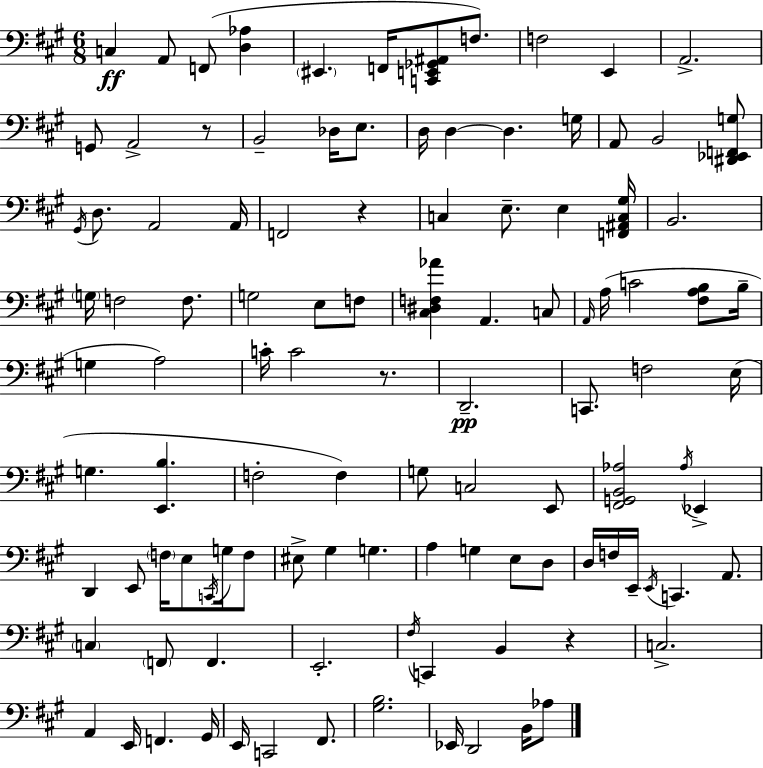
C3/q A2/e F2/e [D3,Ab3]/q E#2/q. F2/s [C2,E2,Gb2,A#2]/e F3/e. F3/h E2/q A2/h. G2/e A2/h R/e B2/h Db3/s E3/e. D3/s D3/q D3/q. G3/s A2/e B2/h [D#2,Eb2,F2,G3]/e {G#2/s} D3/e. A2/h A2/s F2/h R/q C3/q E3/e. E3/q [F2,A#2,C3,G#3]/s B2/h. G3/s F3/h F3/e. G3/h E3/e F3/e [C#3,D#3,F3,Ab4]/q A2/q. C3/e {A2/s} A3/s C4/h [F#3,A3,B3]/e B3/s G3/q A3/h C4/s C4/h R/e. D2/h. C2/e. F3/h E3/s G3/q. [E2,B3]/q. F3/h F3/q G3/e C3/h E2/e [F#2,G2,B2,Ab3]/h {Ab3/s} Eb2/q D2/q E2/e F3/s E3/e {C2/s} G3/s F3/e E#3/e G#3/q G3/q. A3/q G3/q E3/e D3/e D3/s F3/s E2/s {E2/s} C2/q. A2/e. C3/q F2/e F2/q. E2/h. {F#3/s} C2/q B2/q R/q C3/h. A2/q E2/s F2/q. G#2/s E2/s C2/h F#2/e. [G#3,B3]/h. Eb2/s D2/h B2/s Ab3/e